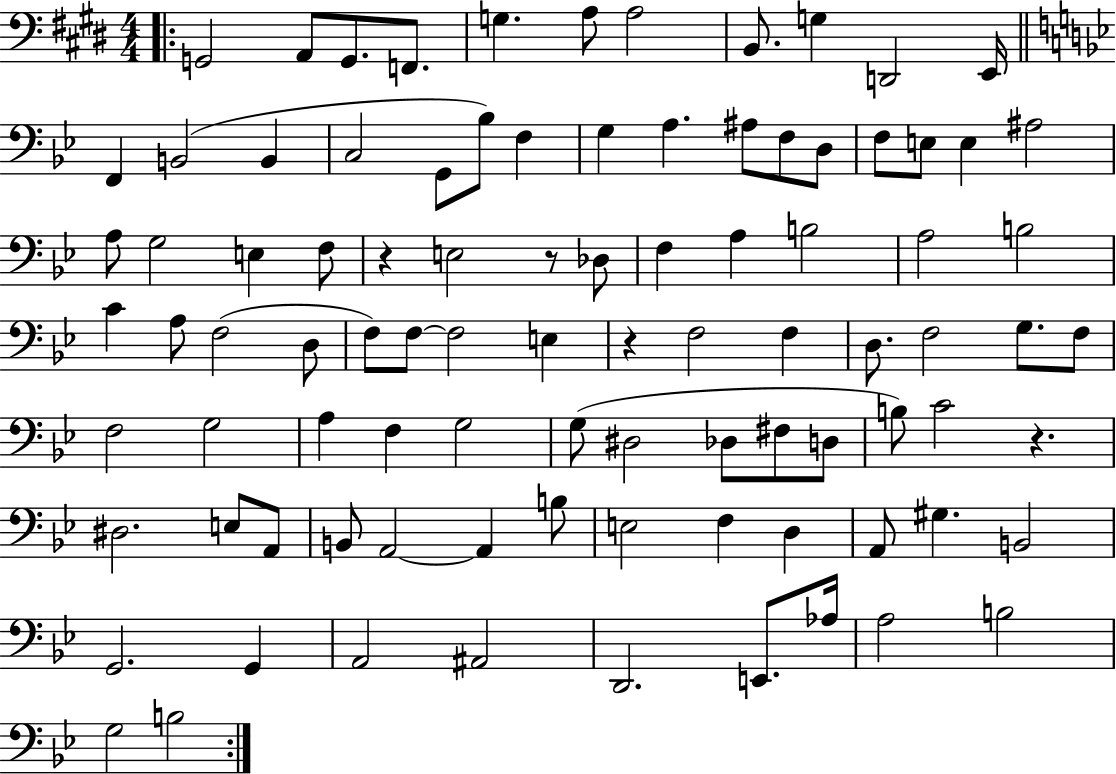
X:1
T:
M:4/4
L:1/8
K:E clef=bass
|: =G,,4 A,, =G,,3/2 =F,,3/2 | =G,3 A, A,4 | B,,3/2 =G,2 =D,,4 E,,/2 ||
K:Bb clef=bass
F,,2 (=B,,4 =B,,2 | C,4 G,, B,) F,2 | G,2 A,3 ^A, F, D, | F, =E, =E,2 ^A,4 |
A, G,4 =E,2 F, | z2 =E,4 z _D, | F,2 A,2 =B,4 | A,4 =B,4 |
C2 A, (F,4 D, | F,) F,- F,4 =E,2 | z2 F,4 F,2 | D,3/2 F,4 G,3/2 F, |
F,4 G,4 | A,2 F,2 G,4 | (G, ^D,4 _D, ^F, =D, | =B,) C4 z3 |
^D,6 =E, A,, | =B,, A,,4- A,,2 =B, | =E,4 F,2 D,2 | A,, ^G,3 =B,,4 |
G,,6 G,,2 | A,,4 ^A,,4 | D,,6 =E,,3/2 _A,/2 | A,4 =B,4 |
G,4 =B,4 :|